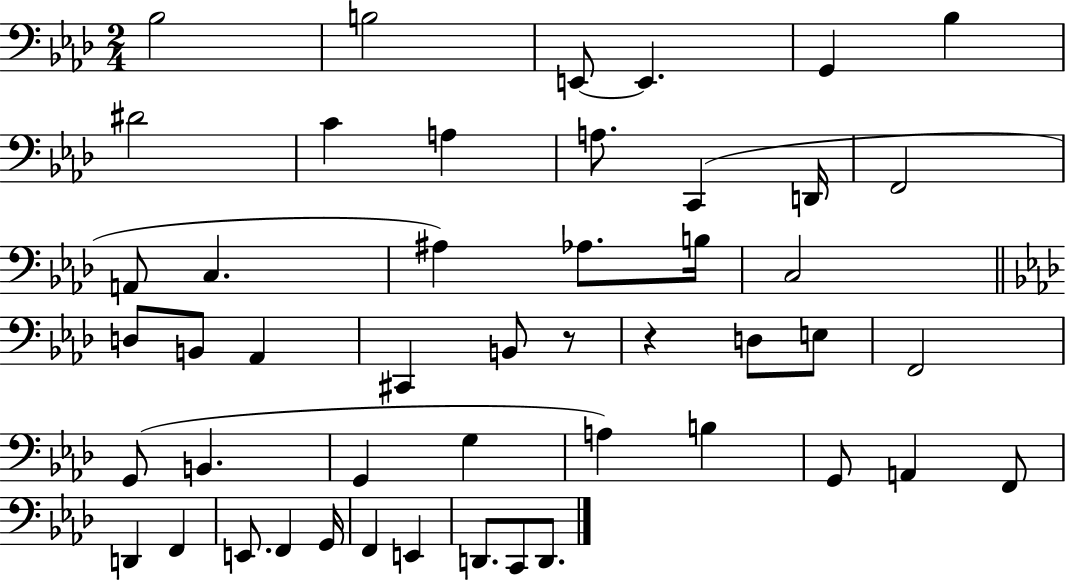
X:1
T:
M:2/4
L:1/8
K:Ab clef=bass
B,4 | =B,4 | =E,,- =E,,3 | G,,2 B,2 |
^D4 | C2 =A,2 | =A,3/2 (C,,2 =D,,/2 | F,,4 |
=A,, C,3 | ^A,2) _A,3/2 =B,/2 | C,4 ||
K:Fm clef=bass
=D, =B,, A,,2 | ^C,,2 =B,, z | z2 =D, =E, | F,,4 |
(G,, =B,,3 | G,,2 G,2 | =A,2) =B,2 | G,, =A,,2 F,, |
=D,,2 F,,2 | =E,,3/2 F,,2 G,,/2 | F,,2 =E,,2 | =D,,3/2 C,, =D,,3/2 |]